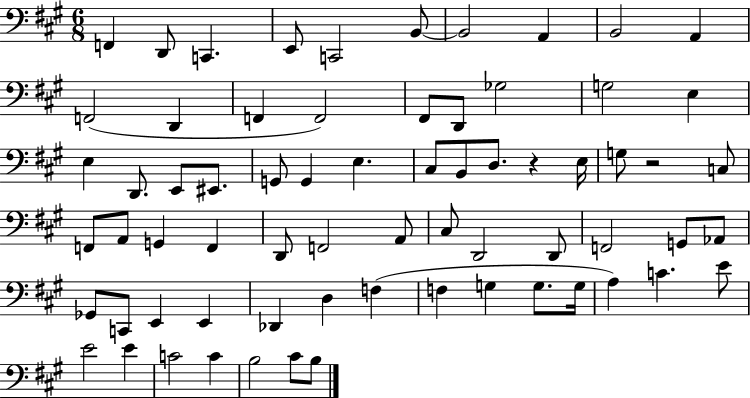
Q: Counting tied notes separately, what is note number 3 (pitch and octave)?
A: C2